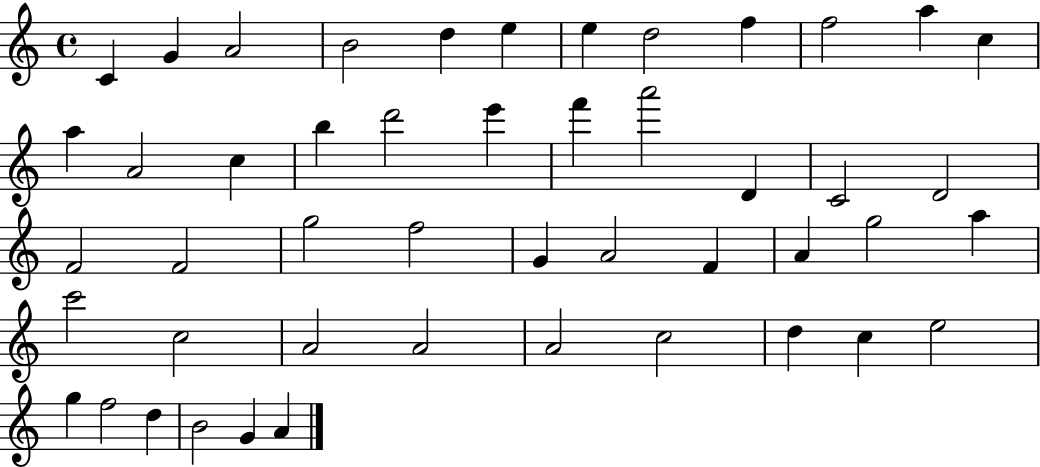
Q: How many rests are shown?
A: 0